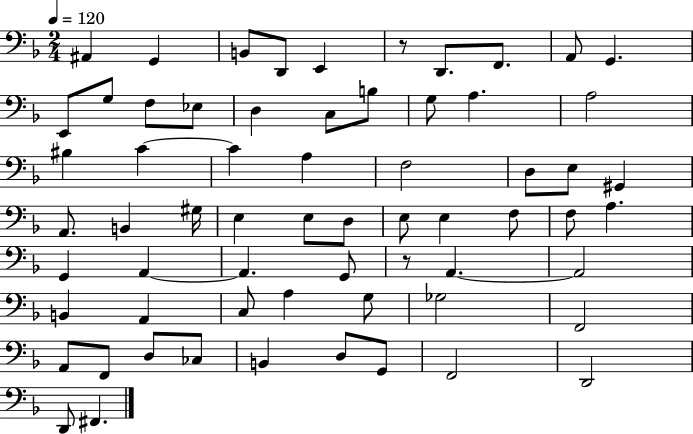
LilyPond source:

{
  \clef bass
  \numericTimeSignature
  \time 2/4
  \key f \major
  \tempo 4 = 120
  ais,4 g,4 | b,8 d,8 e,4 | r8 d,8. f,8. | a,8 g,4. | \break e,8 g8 f8 ees8 | d4 c8 b8 | g8 a4. | a2 | \break bis4 c'4~ | c'4 a4 | f2 | d8 e8 gis,4 | \break a,8. b,4 gis16 | e4 e8 d8 | e8 e4 f8 | f8 a4. | \break g,4 a,4~ | a,4. g,8 | r8 a,4.~ | a,2 | \break b,4 a,4 | c8 a4 g8 | ges2 | f,2 | \break a,8 f,8 d8 ces8 | b,4 d8 g,8 | f,2 | d,2 | \break d,8 fis,4. | \bar "|."
}